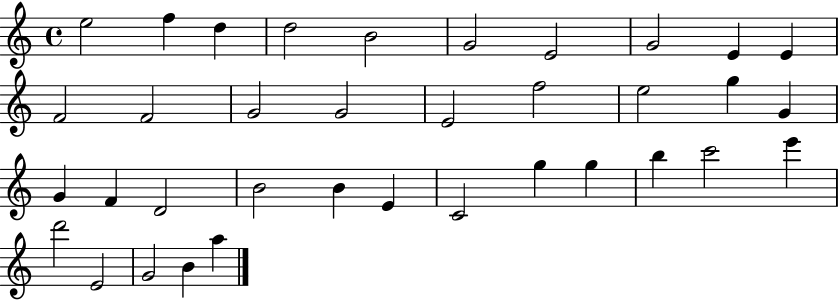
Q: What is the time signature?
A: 4/4